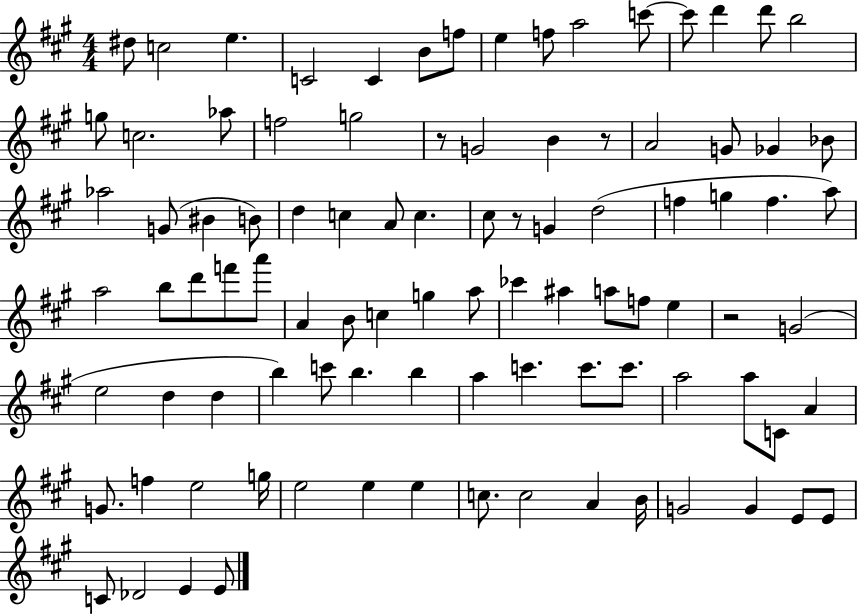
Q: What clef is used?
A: treble